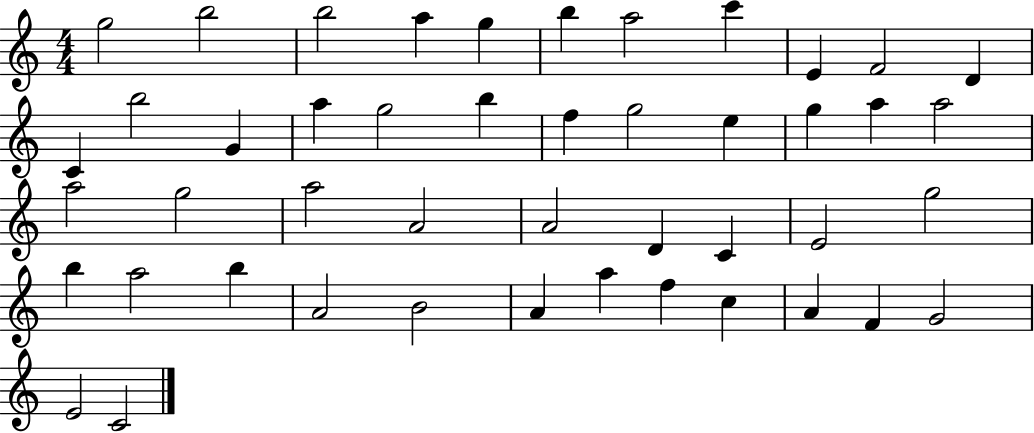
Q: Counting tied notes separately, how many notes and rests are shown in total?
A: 46